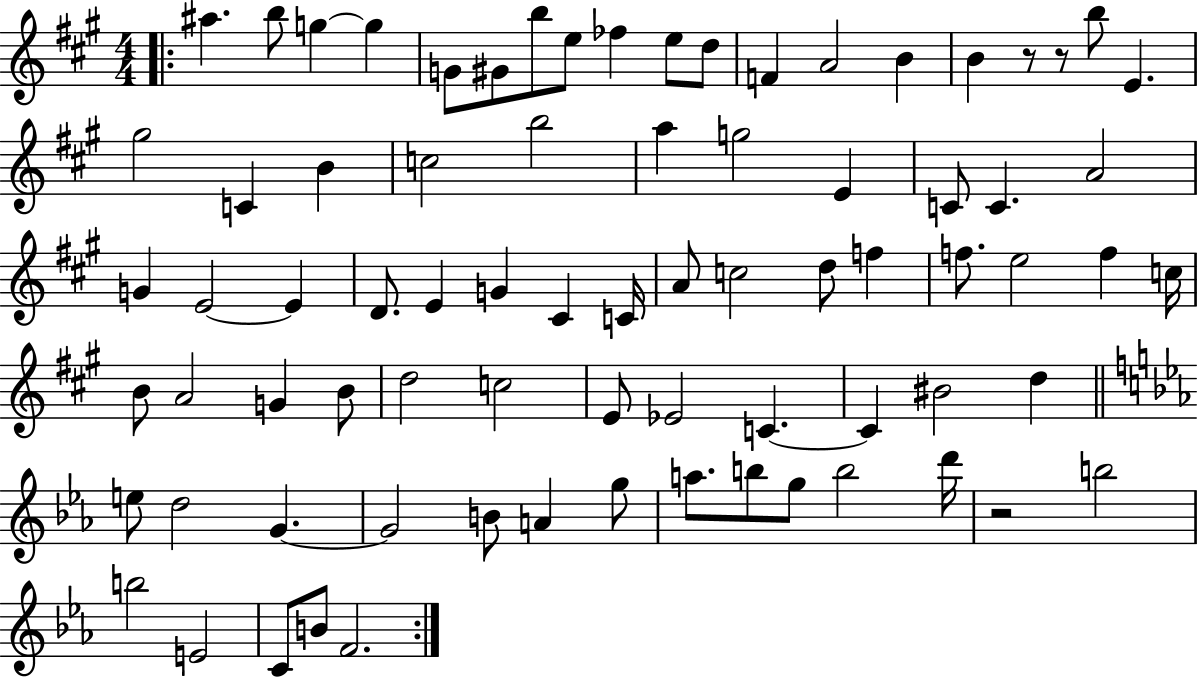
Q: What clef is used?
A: treble